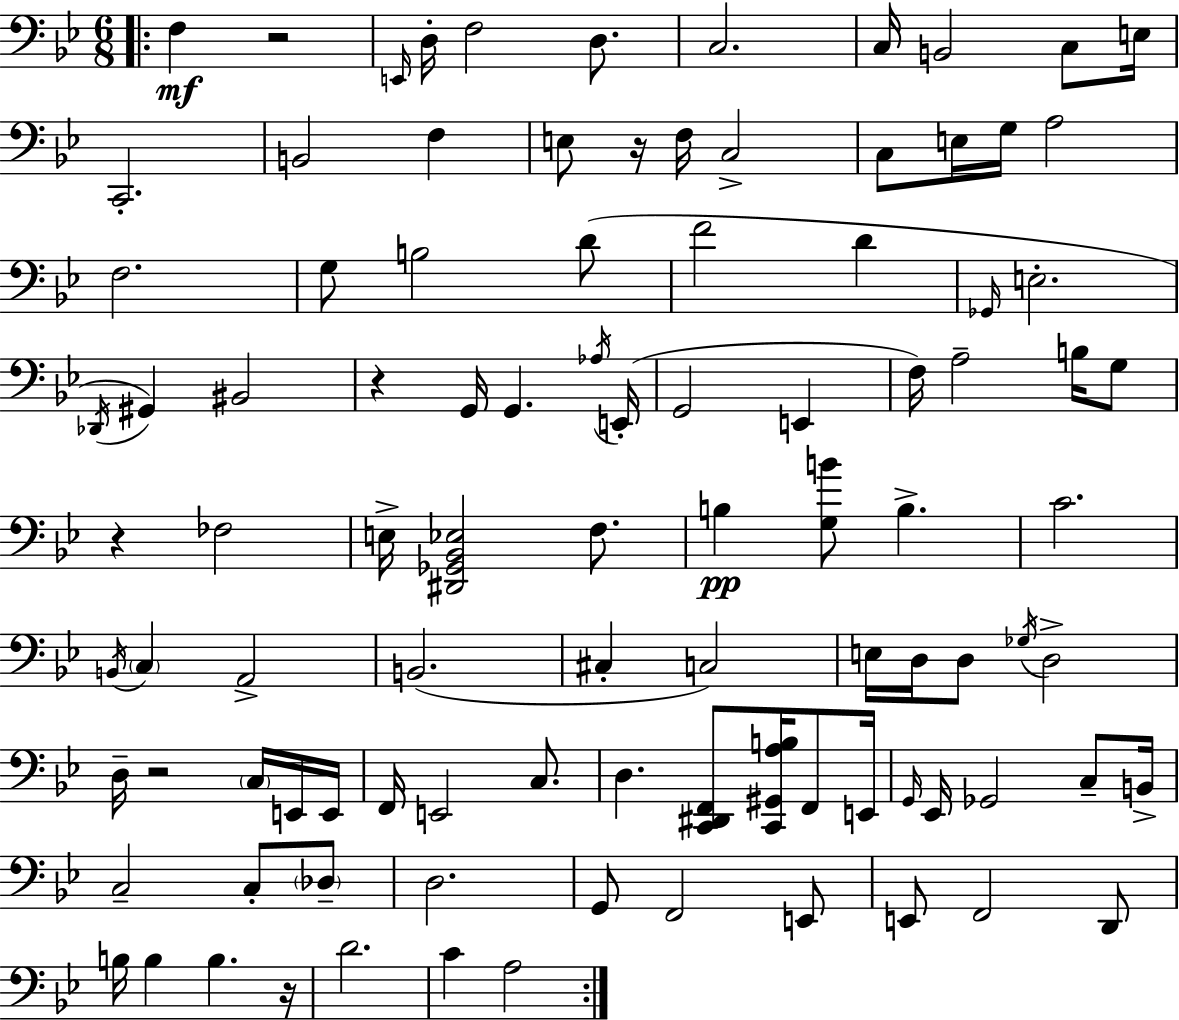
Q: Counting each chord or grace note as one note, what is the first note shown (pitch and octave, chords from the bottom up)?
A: F3